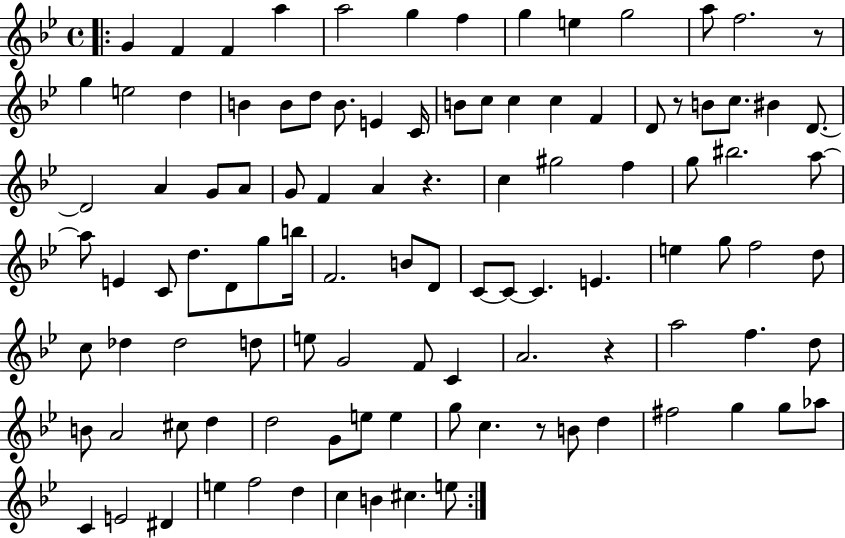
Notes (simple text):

G4/q F4/q F4/q A5/q A5/h G5/q F5/q G5/q E5/q G5/h A5/e F5/h. R/e G5/q E5/h D5/q B4/q B4/e D5/e B4/e. E4/q C4/s B4/e C5/e C5/q C5/q F4/q D4/e R/e B4/e C5/e. B#4/q D4/e. D4/h A4/q G4/e A4/e G4/e F4/q A4/q R/q. C5/q G#5/h F5/q G5/e B#5/h. A5/e A5/e E4/q C4/e D5/e. D4/e G5/e B5/s F4/h. B4/e D4/e C4/e C4/e C4/q. E4/q. E5/q G5/e F5/h D5/e C5/e Db5/q Db5/h D5/e E5/e G4/h F4/e C4/q A4/h. R/q A5/h F5/q. D5/e B4/e A4/h C#5/e D5/q D5/h G4/e E5/e E5/q G5/e C5/q. R/e B4/e D5/q F#5/h G5/q G5/e Ab5/e C4/q E4/h D#4/q E5/q F5/h D5/q C5/q B4/q C#5/q. E5/e